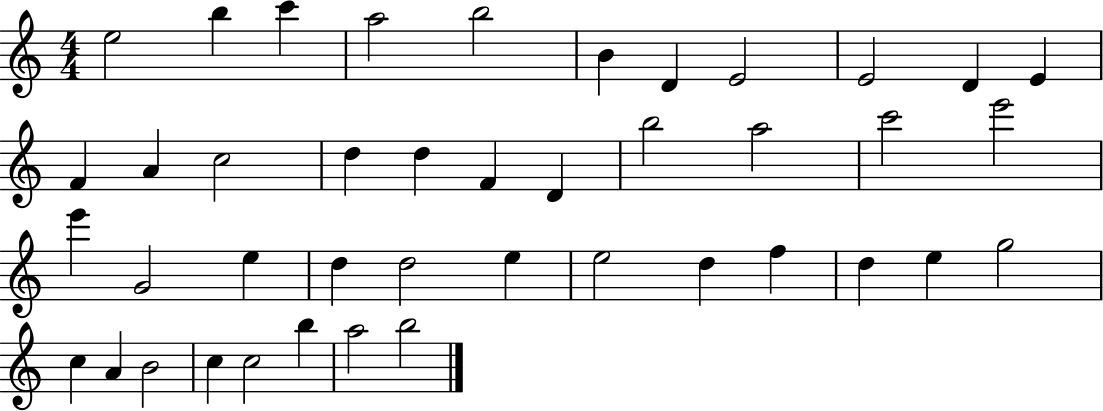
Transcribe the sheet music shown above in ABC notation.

X:1
T:
M:4/4
L:1/8
K:C
e4 b2 c'2 | a4 b4 | B2 D2 E4 | E4 D2 E2 |
F2 A2 c4 | d2 d2 F2 D2 | b4 a4 | c'4 e'4 |
e'2 G4 e2 | d2 d4 e2 | e4 d2 f2 | d2 e2 g4 |
c2 A2 B4 | c2 c4 b2 | a4 b4 |]